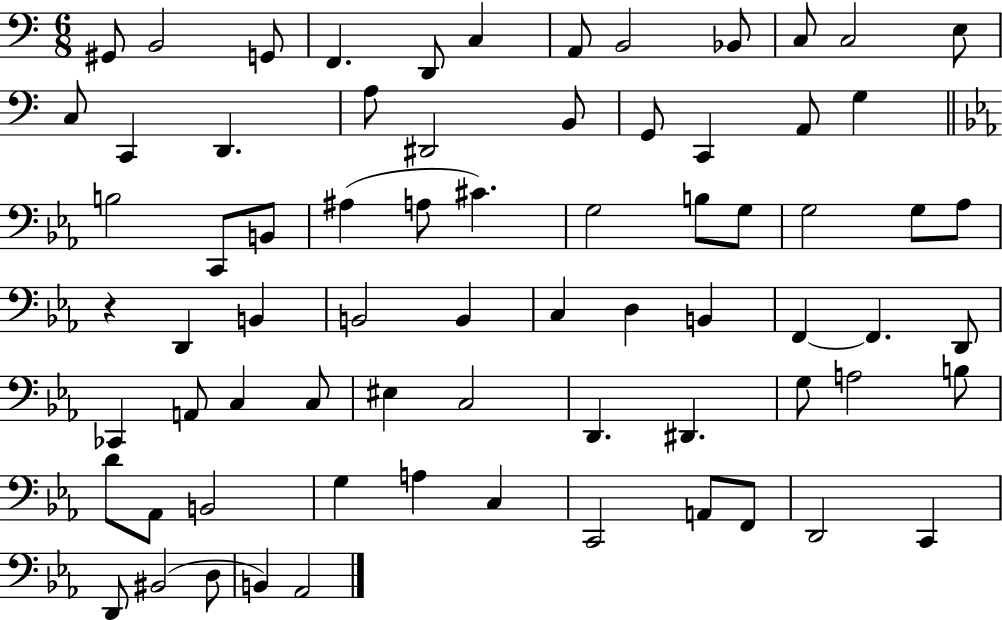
X:1
T:
M:6/8
L:1/8
K:C clef=bass
^G,, B,,4 =G,, | F,,3 D,, C,2 | A,, B,,4 _B,, | C, C,4 E, |
C, C,,2 D,,3 | A, ^D,,4 B,, | G,, C,,2 A,, G,2 ||
K:Eb clef=bass
=B,4 C,, =B,, | (^A,2 =A, ^C3) | G,4 =B, G, | G,4 G, A, |
z2 D,,2 =B,,2 | =B,,4 =B,,2 | C,2 D,2 =B,,2 | F,,2- F,,3 D,, |
_C,,2 =A,, =C,2 =C, | ^E,2 C,4 | D,,3 ^D,,3 | G, =A,4 =B, |
D A,, =B,,4 | G,2 =A,2 C,2 | C,,4 =A,, F,, | D,,4 C,,2 |
D,, (^B,,4 D, | =B,,2) A,,4 |]